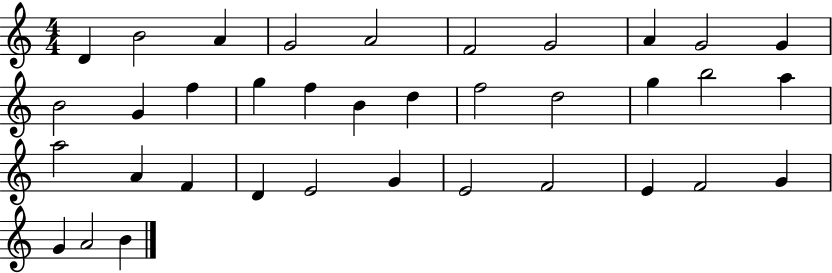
{
  \clef treble
  \numericTimeSignature
  \time 4/4
  \key c \major
  d'4 b'2 a'4 | g'2 a'2 | f'2 g'2 | a'4 g'2 g'4 | \break b'2 g'4 f''4 | g''4 f''4 b'4 d''4 | f''2 d''2 | g''4 b''2 a''4 | \break a''2 a'4 f'4 | d'4 e'2 g'4 | e'2 f'2 | e'4 f'2 g'4 | \break g'4 a'2 b'4 | \bar "|."
}